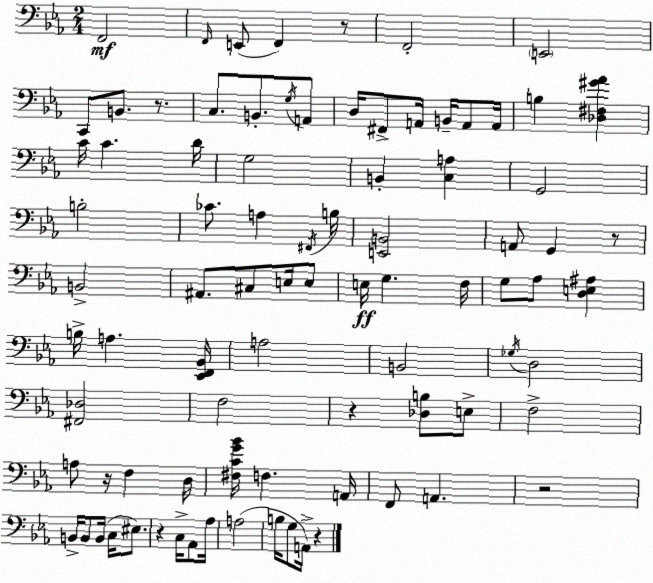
X:1
T:
M:2/4
L:1/8
K:Eb clef=bass
!mf!F,,4 | {F,,/2} (=E,, F,,2) z | .F,,4 | =E,,4 |
C,, =B,,3/2 z3/2 | C,3/2 .=B,,3/2 {/G,/2} =A,, | D,/2 !accent!^F,, =A,,/2 !tenuto!=B,,/2 =A,, =A,,/2 | =B,2 [_D,^F,^GA]2 |
C/2 C3 D/2 | G,4 | .=B,,2 [C,=A,]2 | G,,4 |
.=B,4 | _C3/2 =A,2 {/^F,,/2} =B,/2 | [=E,,=B,,]4 | =A,, G,,2 z |
!accent!=B,,4 | ^A,,3/2 ^C, =E,/2 =E, | !ff!=E,/2 G,3 F,/2 | G, A, [D,=E,^A,]2 |
!accent!=B,/2 =A,3 [E,,F,,_B,,]/2 | =A,4 | =B,,4 | {/_G,/2} D,4 |
[^F,,_D,]4 | F,4 | z2 [_D,=B,] !accent!=E, | !accent!F,4 |
=A, z/2 F,2 D,/2 | [^F,CGB]/2 =F,3 =A,,/2 | F,, =A,,3 | z4 |
!accent!=B,,/2 =B,, (=B,,/2 C,/2 ^E,3/2) | z2 !accent!C,/2 A,, A,/2 | (=A,4 | =B,/2 G, !accent!=A,,/2) z2 |]